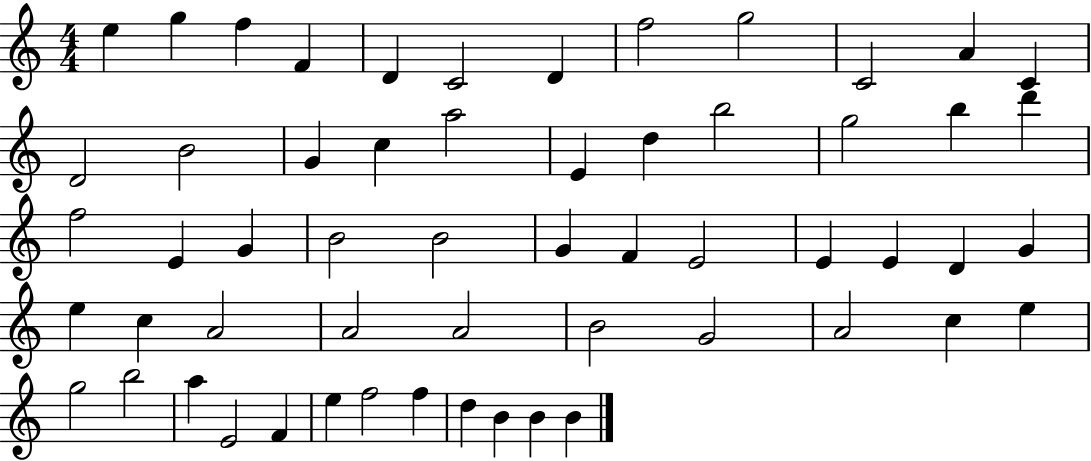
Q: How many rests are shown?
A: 0